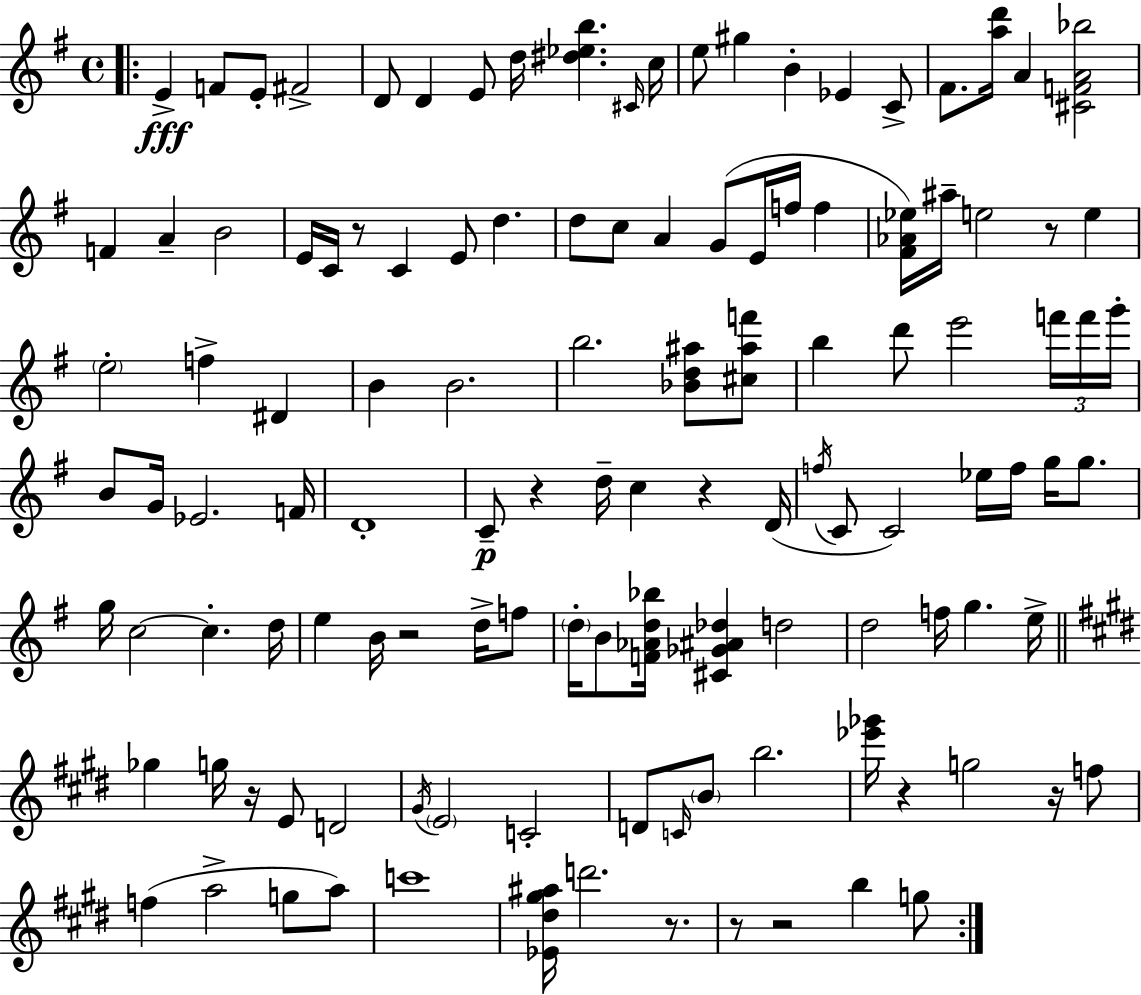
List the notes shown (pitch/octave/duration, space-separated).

E4/q F4/e E4/e F#4/h D4/e D4/q E4/e D5/s [D#5,Eb5,B5]/q. {C#4/s} C5/s E5/e G#5/q B4/q Eb4/q C4/e F#4/e. [A5,D6]/s A4/q [C#4,F4,A4,Bb5]/h F4/q A4/q B4/h E4/s C4/s R/e C4/q E4/e D5/q. D5/e C5/e A4/q G4/e E4/s F5/s F5/q [F#4,Ab4,Eb5]/s A#5/s E5/h R/e E5/q E5/h F5/q D#4/q B4/q B4/h. B5/h. [Bb4,D5,A#5]/e [C#5,A#5,F6]/e B5/q D6/e E6/h 3(F6/s F6/s G6/s) B4/e G4/s Eb4/h. F4/s D4/w C4/e R/q D5/s C5/q R/q D4/s {F5/s} C4/e C4/h Eb5/s F5/s G5/s G5/e. G5/s C5/h C5/q. D5/s E5/q B4/s R/h D5/s F5/e D5/s B4/e [F4,Ab4,D5,Bb5]/s [C#4,Gb4,A#4,Db5]/q D5/h D5/h F5/s G5/q. E5/s Gb5/q G5/s R/s E4/e D4/h {G#4/s} E4/h C4/h D4/e {C4/s} B4/e B5/h. [Eb6,Gb6]/s R/q G5/h R/s F5/e F5/q A5/h G5/e A5/e C6/w [Eb4,D#5,G#5,A#5]/s D6/h. R/e. R/e R/h B5/q G5/e